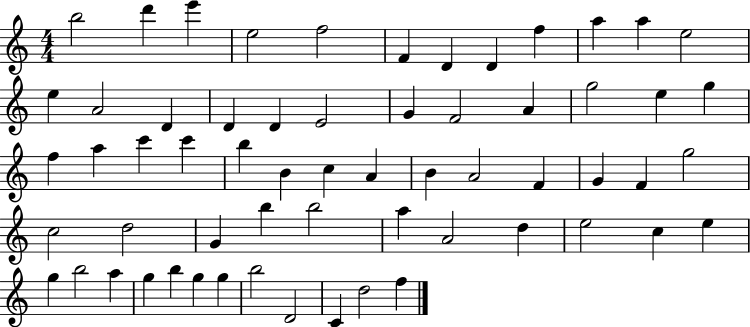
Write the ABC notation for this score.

X:1
T:
M:4/4
L:1/8
K:C
b4 d'2 e'2 | e4 f4 | F2 D2 D2 f2 | a2 a2 e4 |
e2 A4 D2 | D2 D2 E4 | G2 F4 A2 | g4 e2 g2 |
f2 a2 c'2 c'2 | b2 B2 c2 A2 | B2 A4 F2 | G2 F2 g4 |
c4 d4 | G2 b2 b4 | a2 A4 d2 | e4 c2 e2 |
g2 b4 a2 | g2 b2 g2 g2 | b4 D4 | C2 d4 f2 |]